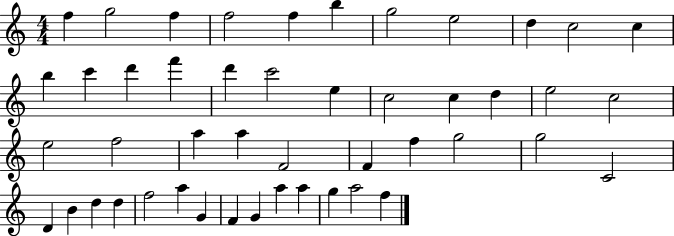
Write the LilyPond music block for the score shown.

{
  \clef treble
  \numericTimeSignature
  \time 4/4
  \key c \major
  f''4 g''2 f''4 | f''2 f''4 b''4 | g''2 e''2 | d''4 c''2 c''4 | \break b''4 c'''4 d'''4 f'''4 | d'''4 c'''2 e''4 | c''2 c''4 d''4 | e''2 c''2 | \break e''2 f''2 | a''4 a''4 f'2 | f'4 f''4 g''2 | g''2 c'2 | \break d'4 b'4 d''4 d''4 | f''2 a''4 g'4 | f'4 g'4 a''4 a''4 | g''4 a''2 f''4 | \break \bar "|."
}